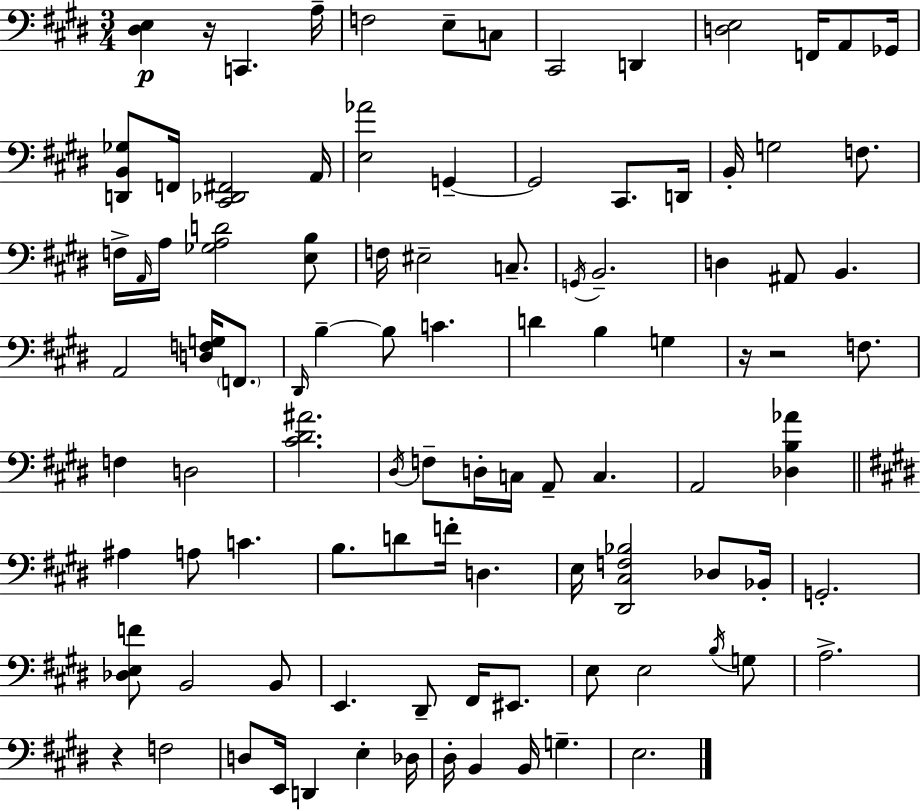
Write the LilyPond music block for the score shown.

{
  \clef bass
  \numericTimeSignature
  \time 3/4
  \key e \major
  <dis e>4\p r16 c,4. a16-- | f2 e8-- c8 | cis,2 d,4 | <d e>2 f,16 a,8 ges,16 | \break <d, b, ges>8 f,16 <cis, des, fis,>2 a,16 | <e aes'>2 g,4--~ | g,2 cis,8. d,16 | b,16-. g2 f8. | \break f16-> \grace { a,16 } a16 <ges a d'>2 <e b>8 | f16 eis2-- c8.-- | \acciaccatura { g,16 } b,2.-- | d4 ais,8 b,4. | \break a,2 <d f g>16 \parenthesize f,8. | \grace { dis,16 } b4--~ b8 c'4. | d'4 b4 g4 | r16 r2 f8. | \break f4 d2 | <cis' dis' ais'>2. | \acciaccatura { dis16 } f8-- d16-. c16 a,8-- c4. | a,2 <des b aes'>4 | \break \bar "||" \break \key e \major ais4 a8 c'4. | b8. d'8 f'16-. d4. | e16 <dis, cis f bes>2 des8 bes,16-. | g,2.-. | \break <des e f'>8 b,2 b,8 | e,4. dis,8-- fis,16 eis,8. | e8 e2 \acciaccatura { b16 } g8 | a2.-> | \break r4 f2 | d8 e,16 d,4 e4-. des16 | dis16-. b,4 b,16 g4.-- | e2. | \break \bar "|."
}